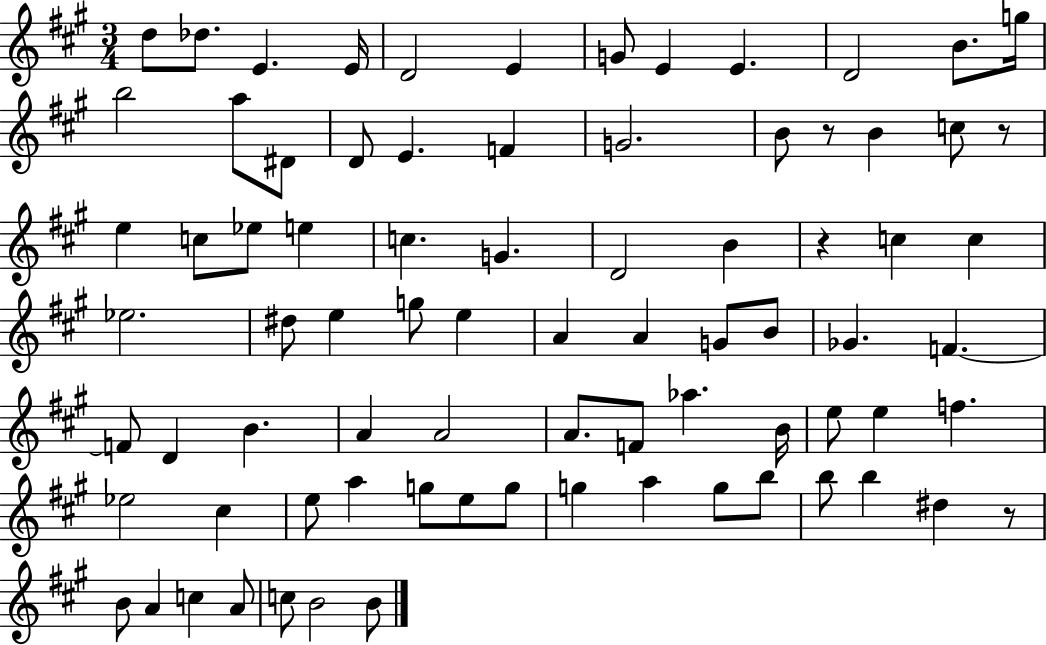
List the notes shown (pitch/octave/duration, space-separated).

D5/e Db5/e. E4/q. E4/s D4/h E4/q G4/e E4/q E4/q. D4/h B4/e. G5/s B5/h A5/e D#4/e D4/e E4/q. F4/q G4/h. B4/e R/e B4/q C5/e R/e E5/q C5/e Eb5/e E5/q C5/q. G4/q. D4/h B4/q R/q C5/q C5/q Eb5/h. D#5/e E5/q G5/e E5/q A4/q A4/q G4/e B4/e Gb4/q. F4/q. F4/e D4/q B4/q. A4/q A4/h A4/e. F4/e Ab5/q. B4/s E5/e E5/q F5/q. Eb5/h C#5/q E5/e A5/q G5/e E5/e G5/e G5/q A5/q G5/e B5/e B5/e B5/q D#5/q R/e B4/e A4/q C5/q A4/e C5/e B4/h B4/e